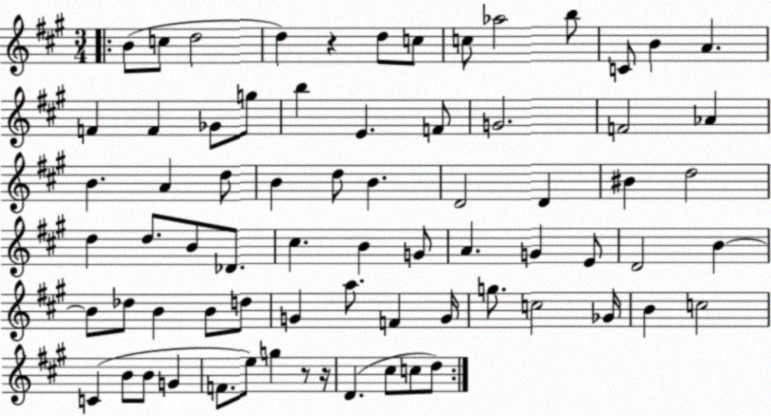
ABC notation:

X:1
T:
M:3/4
L:1/8
K:A
|: (B =c d4 | d2) z2 d =c | =c _a4 b | =C B2 A3 |
=F2 =F2 _G =g | b2 E3 =F | =G6 | =F4 _A2 |
B3 A2 d | B2 d B3 | D4 D2 | ^B2 d4 |
d2 d3/2 B _D3/2 | c3 B2 =G | A3 =G2 E | D4 B2- |
B _d B2 B =d | =G2 a3/2 =F2 =G/2 | =g3/2 =c4 _G/2 | B2 =c4 |
(=C2 B B =G2 | =F3/2 e) =g2 z z/2 | (D3 c =c d) :|